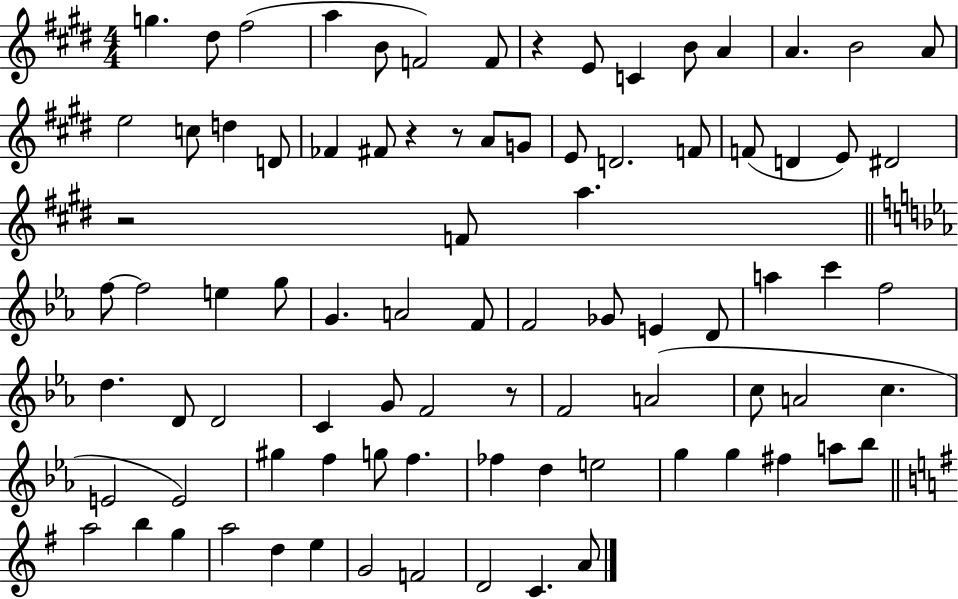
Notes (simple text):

G5/q. D#5/e F#5/h A5/q B4/e F4/h F4/e R/q E4/e C4/q B4/e A4/q A4/q. B4/h A4/e E5/h C5/e D5/q D4/e Fb4/q F#4/e R/q R/e A4/e G4/e E4/e D4/h. F4/e F4/e D4/q E4/e D#4/h R/h F4/e A5/q. F5/e F5/h E5/q G5/e G4/q. A4/h F4/e F4/h Gb4/e E4/q D4/e A5/q C6/q F5/h D5/q. D4/e D4/h C4/q G4/e F4/h R/e F4/h A4/h C5/e A4/h C5/q. E4/h E4/h G#5/q F5/q G5/e F5/q. Fb5/q D5/q E5/h G5/q G5/q F#5/q A5/e Bb5/e A5/h B5/q G5/q A5/h D5/q E5/q G4/h F4/h D4/h C4/q. A4/e